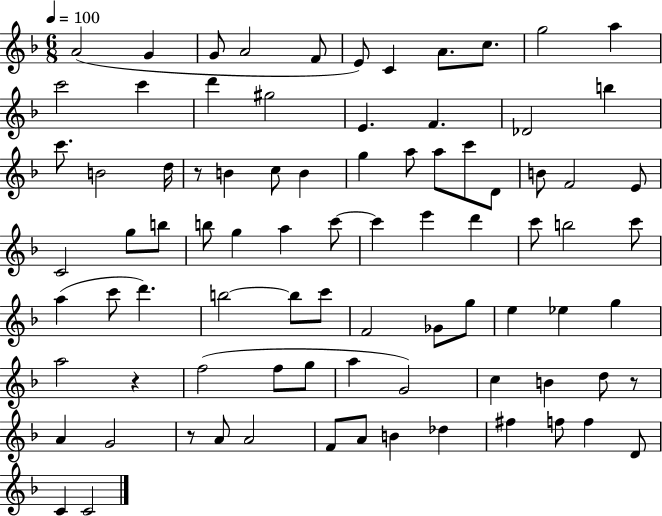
{
  \clef treble
  \numericTimeSignature
  \time 6/8
  \key f \major
  \tempo 4 = 100
  a'2( g'4 | g'8 a'2 f'8 | e'8) c'4 a'8. c''8. | g''2 a''4 | \break c'''2 c'''4 | d'''4 gis''2 | e'4. f'4. | des'2 b''4 | \break c'''8. b'2 d''16 | r8 b'4 c''8 b'4 | g''4 a''8 a''8 c'''8 d'8 | b'8 f'2 e'8 | \break c'2 g''8 b''8 | b''8 g''4 a''4 c'''8~ | c'''4 e'''4 d'''4 | c'''8 b''2 c'''8 | \break a''4( c'''8 d'''4.) | b''2~ b''8 c'''8 | f'2 ges'8 g''8 | e''4 ees''4 g''4 | \break a''2 r4 | f''2( f''8 g''8 | a''4 g'2) | c''4 b'4 d''8 r8 | \break a'4 g'2 | r8 a'8 a'2 | f'8 a'8 b'4 des''4 | fis''4 f''8 f''4 d'8 | \break c'4 c'2 | \bar "|."
}